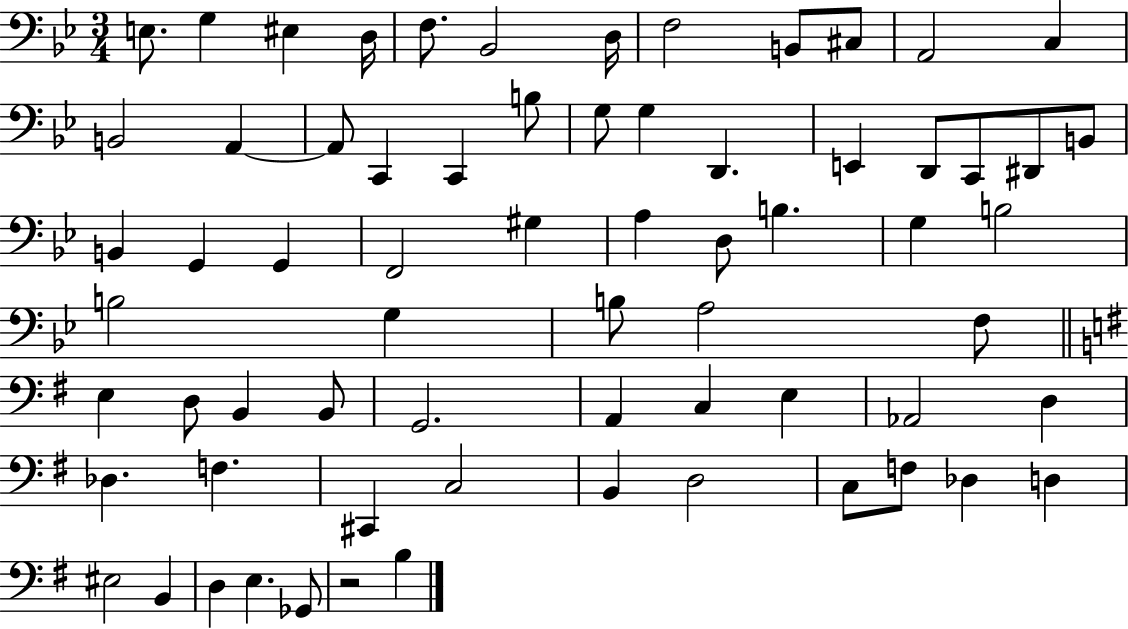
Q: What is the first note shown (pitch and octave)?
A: E3